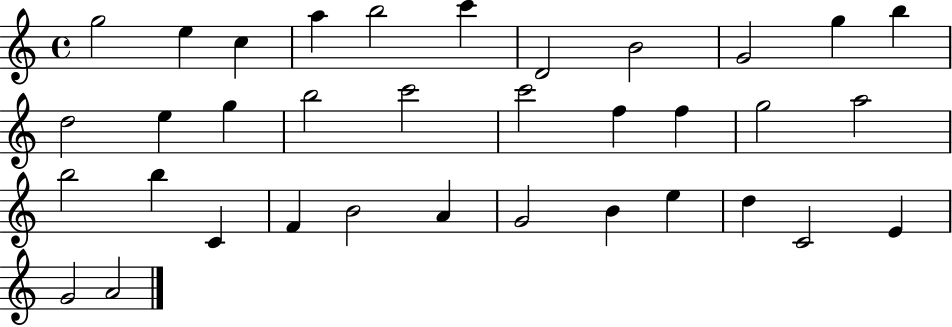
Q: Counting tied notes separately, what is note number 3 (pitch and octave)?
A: C5